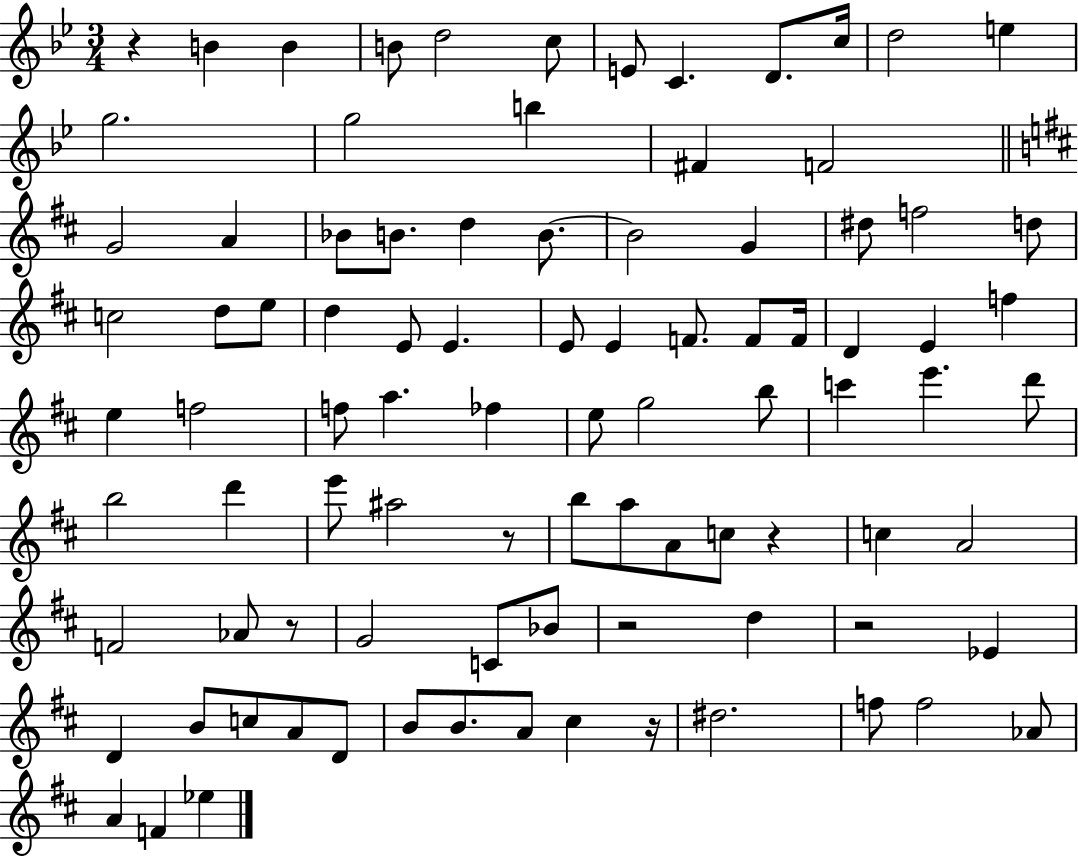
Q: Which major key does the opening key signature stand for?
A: Bb major